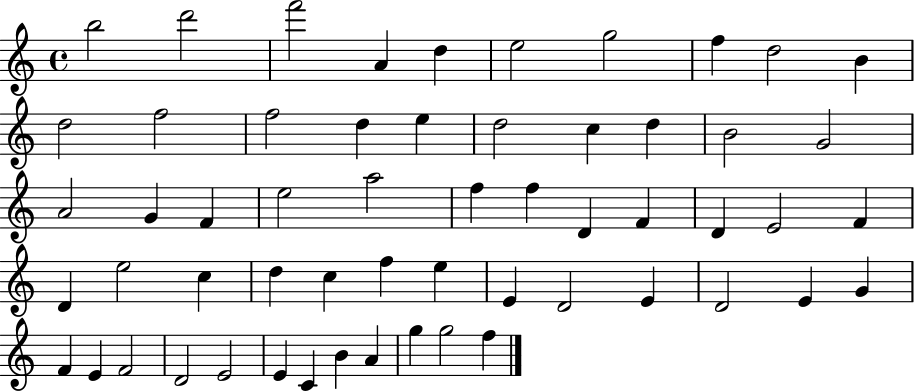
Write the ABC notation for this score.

X:1
T:
M:C
L:1/8
K:C
b4 d'4 | f'4 A2 d2 | e4 g4 | f2 d4 B2 |
d4 f4 | f4 d2 e2 | d4 c2 d2 | B4 G4 |
A4 G2 F2 | e4 a4 | f2 f2 D2 F2 | D2 E4 F2 |
D2 e4 c2 | d2 c2 f2 e2 | E2 D4 E2 | D4 E2 G2 |
F2 E2 F4 | D4 E4 | E2 C2 B2 A2 | g2 g4 f2 |]